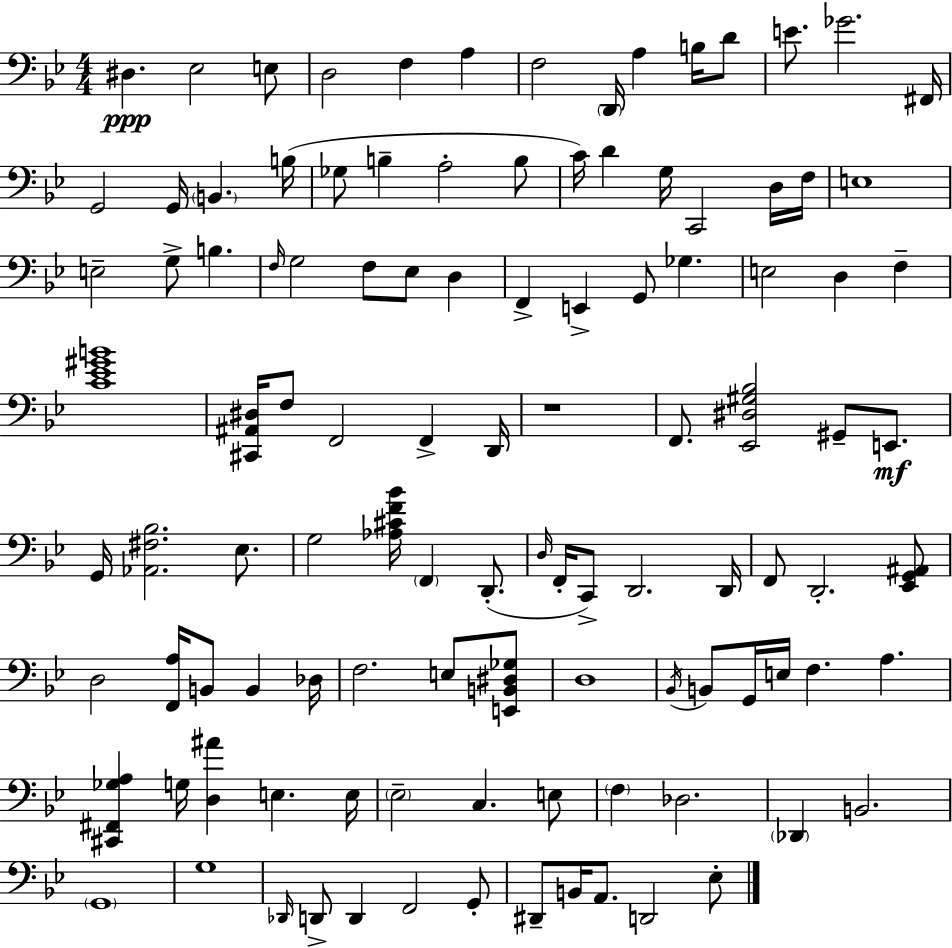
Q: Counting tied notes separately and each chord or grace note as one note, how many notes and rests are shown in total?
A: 109